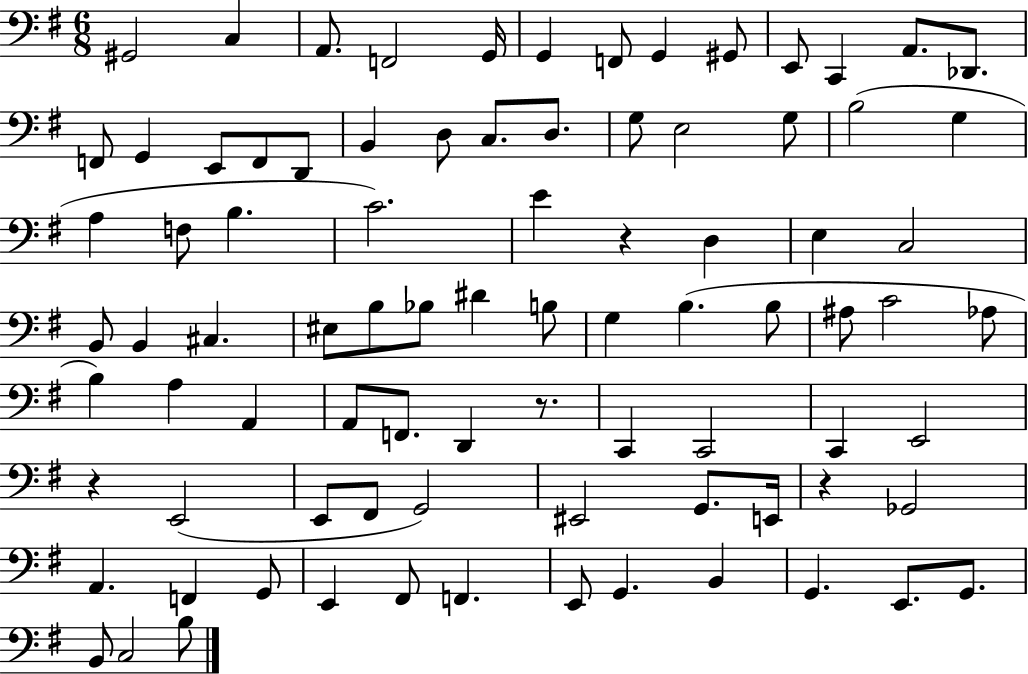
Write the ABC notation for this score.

X:1
T:
M:6/8
L:1/8
K:G clef=bass
^G,,4 C,2 | A,,3/2 =F,,4 G,,/2 | G,,2 =F,, G,,2 ^G,, | E,, C,,2 A,,3/2 _D,,3/2 |
=F,, G,,2 E,, =F,, D,, | B,,2 D, C,3/2 D,3/2 | G, E,4 G, | (B,4 G,2 |
A,2 =F, B,3 | C6) | E2 z2 D,2 | E,2 C,4 |
B,, B,,2 ^C,3 | ^E, B, _B, ^D2 =B, | G,2 (B,3 B, | ^A, C4 _A, |
B,2) A,2 A,,2 | A,, =F,,3/2 D,,2 z3/2 | C,,2 C,,4 | C,,2 E,,4 |
z2 (E,,4 | E,, F,, G,,4) | ^E,,4 G,,3/2 =E,,/2 | z2 _G,,4 |
A,,3 =F,,2 G,, | E,,2 F,, =F,,3 | E,, G,,3 B,,2 | G,,3 E,,3/2 G,,3/2 |
B,, C,4 B, |]